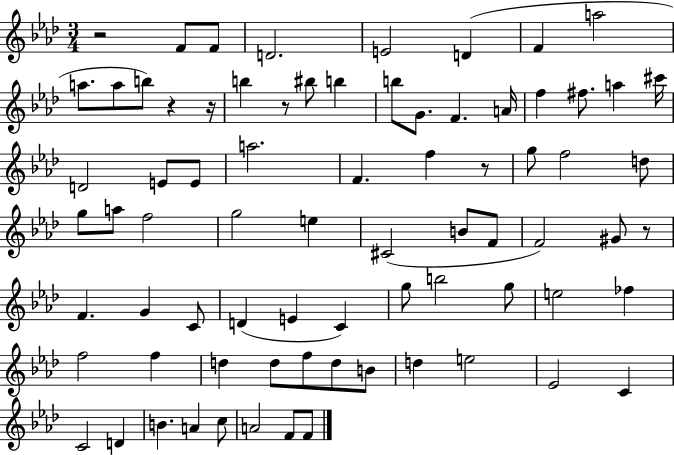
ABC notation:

X:1
T:
M:3/4
L:1/8
K:Ab
z4 F F | =D6 | =E4 (=D2 | F2 =a4 |
=a3/2 =a =b) z2 z/2 | =b2 z ^b =b2 | =b G3/2 F3 =A/2 | f2 ^f3/2 =a2 ^c'/2 |
=D4 =E =E | =a6 | F3 f2 z | g f4 =d |
g =a f4 | g4 =e2 | (^C4 =B F | F4) ^G z |
F3 G2 C | (=D2 =E2 C2) | g =b4 g | =e4 _f2 |
f4 f2 | =d2 =d f =d =B | =d2 =e4 | E4 C2 |
C4 =D2 | =B3 =A2 c | =A4 F F |]